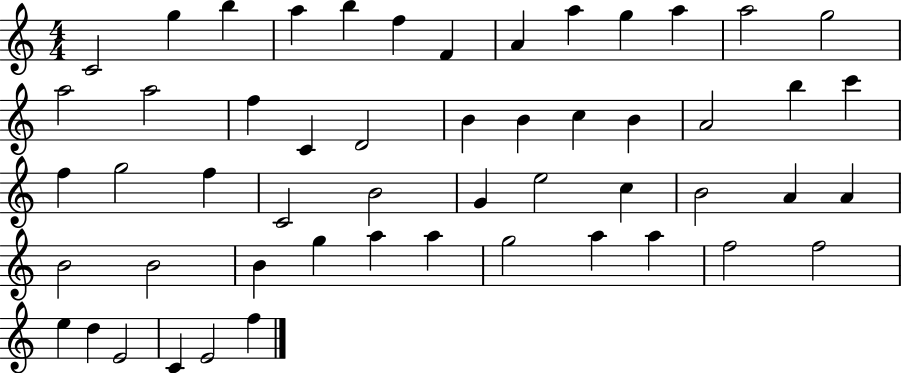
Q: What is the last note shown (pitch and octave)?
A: F5